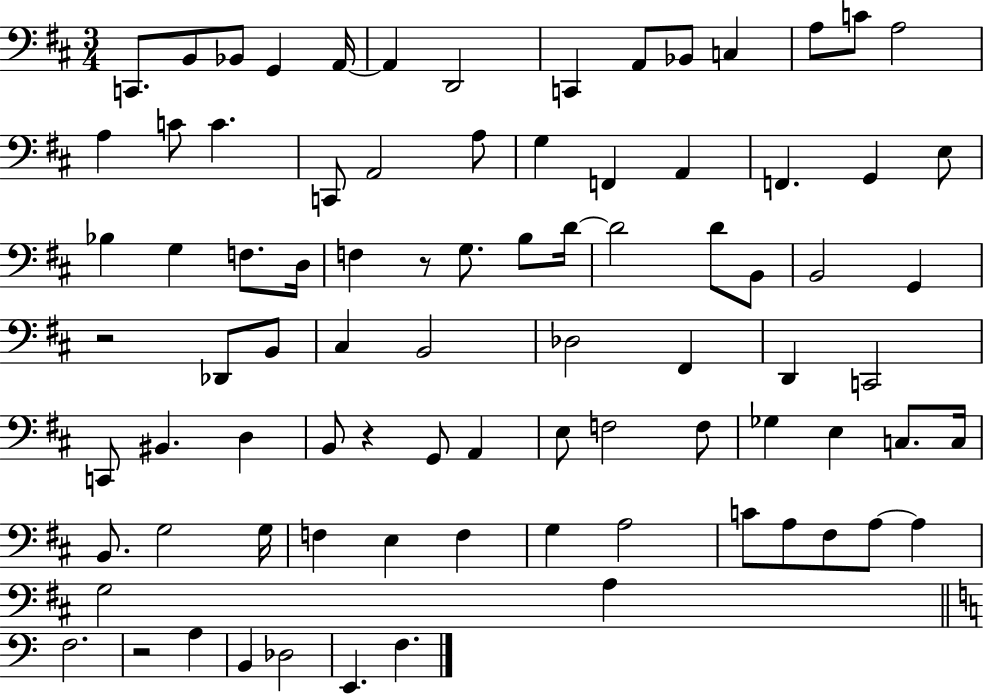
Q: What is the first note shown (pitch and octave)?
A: C2